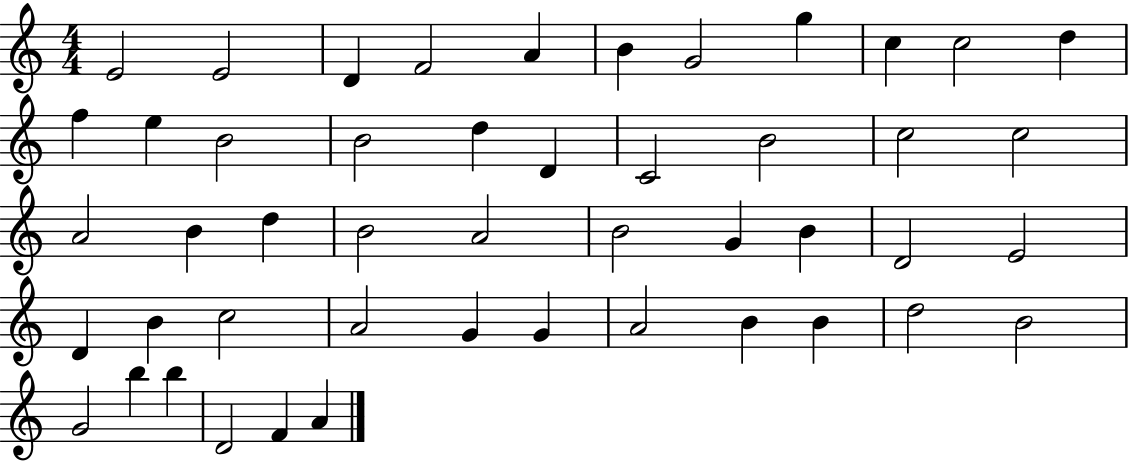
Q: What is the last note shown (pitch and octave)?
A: A4